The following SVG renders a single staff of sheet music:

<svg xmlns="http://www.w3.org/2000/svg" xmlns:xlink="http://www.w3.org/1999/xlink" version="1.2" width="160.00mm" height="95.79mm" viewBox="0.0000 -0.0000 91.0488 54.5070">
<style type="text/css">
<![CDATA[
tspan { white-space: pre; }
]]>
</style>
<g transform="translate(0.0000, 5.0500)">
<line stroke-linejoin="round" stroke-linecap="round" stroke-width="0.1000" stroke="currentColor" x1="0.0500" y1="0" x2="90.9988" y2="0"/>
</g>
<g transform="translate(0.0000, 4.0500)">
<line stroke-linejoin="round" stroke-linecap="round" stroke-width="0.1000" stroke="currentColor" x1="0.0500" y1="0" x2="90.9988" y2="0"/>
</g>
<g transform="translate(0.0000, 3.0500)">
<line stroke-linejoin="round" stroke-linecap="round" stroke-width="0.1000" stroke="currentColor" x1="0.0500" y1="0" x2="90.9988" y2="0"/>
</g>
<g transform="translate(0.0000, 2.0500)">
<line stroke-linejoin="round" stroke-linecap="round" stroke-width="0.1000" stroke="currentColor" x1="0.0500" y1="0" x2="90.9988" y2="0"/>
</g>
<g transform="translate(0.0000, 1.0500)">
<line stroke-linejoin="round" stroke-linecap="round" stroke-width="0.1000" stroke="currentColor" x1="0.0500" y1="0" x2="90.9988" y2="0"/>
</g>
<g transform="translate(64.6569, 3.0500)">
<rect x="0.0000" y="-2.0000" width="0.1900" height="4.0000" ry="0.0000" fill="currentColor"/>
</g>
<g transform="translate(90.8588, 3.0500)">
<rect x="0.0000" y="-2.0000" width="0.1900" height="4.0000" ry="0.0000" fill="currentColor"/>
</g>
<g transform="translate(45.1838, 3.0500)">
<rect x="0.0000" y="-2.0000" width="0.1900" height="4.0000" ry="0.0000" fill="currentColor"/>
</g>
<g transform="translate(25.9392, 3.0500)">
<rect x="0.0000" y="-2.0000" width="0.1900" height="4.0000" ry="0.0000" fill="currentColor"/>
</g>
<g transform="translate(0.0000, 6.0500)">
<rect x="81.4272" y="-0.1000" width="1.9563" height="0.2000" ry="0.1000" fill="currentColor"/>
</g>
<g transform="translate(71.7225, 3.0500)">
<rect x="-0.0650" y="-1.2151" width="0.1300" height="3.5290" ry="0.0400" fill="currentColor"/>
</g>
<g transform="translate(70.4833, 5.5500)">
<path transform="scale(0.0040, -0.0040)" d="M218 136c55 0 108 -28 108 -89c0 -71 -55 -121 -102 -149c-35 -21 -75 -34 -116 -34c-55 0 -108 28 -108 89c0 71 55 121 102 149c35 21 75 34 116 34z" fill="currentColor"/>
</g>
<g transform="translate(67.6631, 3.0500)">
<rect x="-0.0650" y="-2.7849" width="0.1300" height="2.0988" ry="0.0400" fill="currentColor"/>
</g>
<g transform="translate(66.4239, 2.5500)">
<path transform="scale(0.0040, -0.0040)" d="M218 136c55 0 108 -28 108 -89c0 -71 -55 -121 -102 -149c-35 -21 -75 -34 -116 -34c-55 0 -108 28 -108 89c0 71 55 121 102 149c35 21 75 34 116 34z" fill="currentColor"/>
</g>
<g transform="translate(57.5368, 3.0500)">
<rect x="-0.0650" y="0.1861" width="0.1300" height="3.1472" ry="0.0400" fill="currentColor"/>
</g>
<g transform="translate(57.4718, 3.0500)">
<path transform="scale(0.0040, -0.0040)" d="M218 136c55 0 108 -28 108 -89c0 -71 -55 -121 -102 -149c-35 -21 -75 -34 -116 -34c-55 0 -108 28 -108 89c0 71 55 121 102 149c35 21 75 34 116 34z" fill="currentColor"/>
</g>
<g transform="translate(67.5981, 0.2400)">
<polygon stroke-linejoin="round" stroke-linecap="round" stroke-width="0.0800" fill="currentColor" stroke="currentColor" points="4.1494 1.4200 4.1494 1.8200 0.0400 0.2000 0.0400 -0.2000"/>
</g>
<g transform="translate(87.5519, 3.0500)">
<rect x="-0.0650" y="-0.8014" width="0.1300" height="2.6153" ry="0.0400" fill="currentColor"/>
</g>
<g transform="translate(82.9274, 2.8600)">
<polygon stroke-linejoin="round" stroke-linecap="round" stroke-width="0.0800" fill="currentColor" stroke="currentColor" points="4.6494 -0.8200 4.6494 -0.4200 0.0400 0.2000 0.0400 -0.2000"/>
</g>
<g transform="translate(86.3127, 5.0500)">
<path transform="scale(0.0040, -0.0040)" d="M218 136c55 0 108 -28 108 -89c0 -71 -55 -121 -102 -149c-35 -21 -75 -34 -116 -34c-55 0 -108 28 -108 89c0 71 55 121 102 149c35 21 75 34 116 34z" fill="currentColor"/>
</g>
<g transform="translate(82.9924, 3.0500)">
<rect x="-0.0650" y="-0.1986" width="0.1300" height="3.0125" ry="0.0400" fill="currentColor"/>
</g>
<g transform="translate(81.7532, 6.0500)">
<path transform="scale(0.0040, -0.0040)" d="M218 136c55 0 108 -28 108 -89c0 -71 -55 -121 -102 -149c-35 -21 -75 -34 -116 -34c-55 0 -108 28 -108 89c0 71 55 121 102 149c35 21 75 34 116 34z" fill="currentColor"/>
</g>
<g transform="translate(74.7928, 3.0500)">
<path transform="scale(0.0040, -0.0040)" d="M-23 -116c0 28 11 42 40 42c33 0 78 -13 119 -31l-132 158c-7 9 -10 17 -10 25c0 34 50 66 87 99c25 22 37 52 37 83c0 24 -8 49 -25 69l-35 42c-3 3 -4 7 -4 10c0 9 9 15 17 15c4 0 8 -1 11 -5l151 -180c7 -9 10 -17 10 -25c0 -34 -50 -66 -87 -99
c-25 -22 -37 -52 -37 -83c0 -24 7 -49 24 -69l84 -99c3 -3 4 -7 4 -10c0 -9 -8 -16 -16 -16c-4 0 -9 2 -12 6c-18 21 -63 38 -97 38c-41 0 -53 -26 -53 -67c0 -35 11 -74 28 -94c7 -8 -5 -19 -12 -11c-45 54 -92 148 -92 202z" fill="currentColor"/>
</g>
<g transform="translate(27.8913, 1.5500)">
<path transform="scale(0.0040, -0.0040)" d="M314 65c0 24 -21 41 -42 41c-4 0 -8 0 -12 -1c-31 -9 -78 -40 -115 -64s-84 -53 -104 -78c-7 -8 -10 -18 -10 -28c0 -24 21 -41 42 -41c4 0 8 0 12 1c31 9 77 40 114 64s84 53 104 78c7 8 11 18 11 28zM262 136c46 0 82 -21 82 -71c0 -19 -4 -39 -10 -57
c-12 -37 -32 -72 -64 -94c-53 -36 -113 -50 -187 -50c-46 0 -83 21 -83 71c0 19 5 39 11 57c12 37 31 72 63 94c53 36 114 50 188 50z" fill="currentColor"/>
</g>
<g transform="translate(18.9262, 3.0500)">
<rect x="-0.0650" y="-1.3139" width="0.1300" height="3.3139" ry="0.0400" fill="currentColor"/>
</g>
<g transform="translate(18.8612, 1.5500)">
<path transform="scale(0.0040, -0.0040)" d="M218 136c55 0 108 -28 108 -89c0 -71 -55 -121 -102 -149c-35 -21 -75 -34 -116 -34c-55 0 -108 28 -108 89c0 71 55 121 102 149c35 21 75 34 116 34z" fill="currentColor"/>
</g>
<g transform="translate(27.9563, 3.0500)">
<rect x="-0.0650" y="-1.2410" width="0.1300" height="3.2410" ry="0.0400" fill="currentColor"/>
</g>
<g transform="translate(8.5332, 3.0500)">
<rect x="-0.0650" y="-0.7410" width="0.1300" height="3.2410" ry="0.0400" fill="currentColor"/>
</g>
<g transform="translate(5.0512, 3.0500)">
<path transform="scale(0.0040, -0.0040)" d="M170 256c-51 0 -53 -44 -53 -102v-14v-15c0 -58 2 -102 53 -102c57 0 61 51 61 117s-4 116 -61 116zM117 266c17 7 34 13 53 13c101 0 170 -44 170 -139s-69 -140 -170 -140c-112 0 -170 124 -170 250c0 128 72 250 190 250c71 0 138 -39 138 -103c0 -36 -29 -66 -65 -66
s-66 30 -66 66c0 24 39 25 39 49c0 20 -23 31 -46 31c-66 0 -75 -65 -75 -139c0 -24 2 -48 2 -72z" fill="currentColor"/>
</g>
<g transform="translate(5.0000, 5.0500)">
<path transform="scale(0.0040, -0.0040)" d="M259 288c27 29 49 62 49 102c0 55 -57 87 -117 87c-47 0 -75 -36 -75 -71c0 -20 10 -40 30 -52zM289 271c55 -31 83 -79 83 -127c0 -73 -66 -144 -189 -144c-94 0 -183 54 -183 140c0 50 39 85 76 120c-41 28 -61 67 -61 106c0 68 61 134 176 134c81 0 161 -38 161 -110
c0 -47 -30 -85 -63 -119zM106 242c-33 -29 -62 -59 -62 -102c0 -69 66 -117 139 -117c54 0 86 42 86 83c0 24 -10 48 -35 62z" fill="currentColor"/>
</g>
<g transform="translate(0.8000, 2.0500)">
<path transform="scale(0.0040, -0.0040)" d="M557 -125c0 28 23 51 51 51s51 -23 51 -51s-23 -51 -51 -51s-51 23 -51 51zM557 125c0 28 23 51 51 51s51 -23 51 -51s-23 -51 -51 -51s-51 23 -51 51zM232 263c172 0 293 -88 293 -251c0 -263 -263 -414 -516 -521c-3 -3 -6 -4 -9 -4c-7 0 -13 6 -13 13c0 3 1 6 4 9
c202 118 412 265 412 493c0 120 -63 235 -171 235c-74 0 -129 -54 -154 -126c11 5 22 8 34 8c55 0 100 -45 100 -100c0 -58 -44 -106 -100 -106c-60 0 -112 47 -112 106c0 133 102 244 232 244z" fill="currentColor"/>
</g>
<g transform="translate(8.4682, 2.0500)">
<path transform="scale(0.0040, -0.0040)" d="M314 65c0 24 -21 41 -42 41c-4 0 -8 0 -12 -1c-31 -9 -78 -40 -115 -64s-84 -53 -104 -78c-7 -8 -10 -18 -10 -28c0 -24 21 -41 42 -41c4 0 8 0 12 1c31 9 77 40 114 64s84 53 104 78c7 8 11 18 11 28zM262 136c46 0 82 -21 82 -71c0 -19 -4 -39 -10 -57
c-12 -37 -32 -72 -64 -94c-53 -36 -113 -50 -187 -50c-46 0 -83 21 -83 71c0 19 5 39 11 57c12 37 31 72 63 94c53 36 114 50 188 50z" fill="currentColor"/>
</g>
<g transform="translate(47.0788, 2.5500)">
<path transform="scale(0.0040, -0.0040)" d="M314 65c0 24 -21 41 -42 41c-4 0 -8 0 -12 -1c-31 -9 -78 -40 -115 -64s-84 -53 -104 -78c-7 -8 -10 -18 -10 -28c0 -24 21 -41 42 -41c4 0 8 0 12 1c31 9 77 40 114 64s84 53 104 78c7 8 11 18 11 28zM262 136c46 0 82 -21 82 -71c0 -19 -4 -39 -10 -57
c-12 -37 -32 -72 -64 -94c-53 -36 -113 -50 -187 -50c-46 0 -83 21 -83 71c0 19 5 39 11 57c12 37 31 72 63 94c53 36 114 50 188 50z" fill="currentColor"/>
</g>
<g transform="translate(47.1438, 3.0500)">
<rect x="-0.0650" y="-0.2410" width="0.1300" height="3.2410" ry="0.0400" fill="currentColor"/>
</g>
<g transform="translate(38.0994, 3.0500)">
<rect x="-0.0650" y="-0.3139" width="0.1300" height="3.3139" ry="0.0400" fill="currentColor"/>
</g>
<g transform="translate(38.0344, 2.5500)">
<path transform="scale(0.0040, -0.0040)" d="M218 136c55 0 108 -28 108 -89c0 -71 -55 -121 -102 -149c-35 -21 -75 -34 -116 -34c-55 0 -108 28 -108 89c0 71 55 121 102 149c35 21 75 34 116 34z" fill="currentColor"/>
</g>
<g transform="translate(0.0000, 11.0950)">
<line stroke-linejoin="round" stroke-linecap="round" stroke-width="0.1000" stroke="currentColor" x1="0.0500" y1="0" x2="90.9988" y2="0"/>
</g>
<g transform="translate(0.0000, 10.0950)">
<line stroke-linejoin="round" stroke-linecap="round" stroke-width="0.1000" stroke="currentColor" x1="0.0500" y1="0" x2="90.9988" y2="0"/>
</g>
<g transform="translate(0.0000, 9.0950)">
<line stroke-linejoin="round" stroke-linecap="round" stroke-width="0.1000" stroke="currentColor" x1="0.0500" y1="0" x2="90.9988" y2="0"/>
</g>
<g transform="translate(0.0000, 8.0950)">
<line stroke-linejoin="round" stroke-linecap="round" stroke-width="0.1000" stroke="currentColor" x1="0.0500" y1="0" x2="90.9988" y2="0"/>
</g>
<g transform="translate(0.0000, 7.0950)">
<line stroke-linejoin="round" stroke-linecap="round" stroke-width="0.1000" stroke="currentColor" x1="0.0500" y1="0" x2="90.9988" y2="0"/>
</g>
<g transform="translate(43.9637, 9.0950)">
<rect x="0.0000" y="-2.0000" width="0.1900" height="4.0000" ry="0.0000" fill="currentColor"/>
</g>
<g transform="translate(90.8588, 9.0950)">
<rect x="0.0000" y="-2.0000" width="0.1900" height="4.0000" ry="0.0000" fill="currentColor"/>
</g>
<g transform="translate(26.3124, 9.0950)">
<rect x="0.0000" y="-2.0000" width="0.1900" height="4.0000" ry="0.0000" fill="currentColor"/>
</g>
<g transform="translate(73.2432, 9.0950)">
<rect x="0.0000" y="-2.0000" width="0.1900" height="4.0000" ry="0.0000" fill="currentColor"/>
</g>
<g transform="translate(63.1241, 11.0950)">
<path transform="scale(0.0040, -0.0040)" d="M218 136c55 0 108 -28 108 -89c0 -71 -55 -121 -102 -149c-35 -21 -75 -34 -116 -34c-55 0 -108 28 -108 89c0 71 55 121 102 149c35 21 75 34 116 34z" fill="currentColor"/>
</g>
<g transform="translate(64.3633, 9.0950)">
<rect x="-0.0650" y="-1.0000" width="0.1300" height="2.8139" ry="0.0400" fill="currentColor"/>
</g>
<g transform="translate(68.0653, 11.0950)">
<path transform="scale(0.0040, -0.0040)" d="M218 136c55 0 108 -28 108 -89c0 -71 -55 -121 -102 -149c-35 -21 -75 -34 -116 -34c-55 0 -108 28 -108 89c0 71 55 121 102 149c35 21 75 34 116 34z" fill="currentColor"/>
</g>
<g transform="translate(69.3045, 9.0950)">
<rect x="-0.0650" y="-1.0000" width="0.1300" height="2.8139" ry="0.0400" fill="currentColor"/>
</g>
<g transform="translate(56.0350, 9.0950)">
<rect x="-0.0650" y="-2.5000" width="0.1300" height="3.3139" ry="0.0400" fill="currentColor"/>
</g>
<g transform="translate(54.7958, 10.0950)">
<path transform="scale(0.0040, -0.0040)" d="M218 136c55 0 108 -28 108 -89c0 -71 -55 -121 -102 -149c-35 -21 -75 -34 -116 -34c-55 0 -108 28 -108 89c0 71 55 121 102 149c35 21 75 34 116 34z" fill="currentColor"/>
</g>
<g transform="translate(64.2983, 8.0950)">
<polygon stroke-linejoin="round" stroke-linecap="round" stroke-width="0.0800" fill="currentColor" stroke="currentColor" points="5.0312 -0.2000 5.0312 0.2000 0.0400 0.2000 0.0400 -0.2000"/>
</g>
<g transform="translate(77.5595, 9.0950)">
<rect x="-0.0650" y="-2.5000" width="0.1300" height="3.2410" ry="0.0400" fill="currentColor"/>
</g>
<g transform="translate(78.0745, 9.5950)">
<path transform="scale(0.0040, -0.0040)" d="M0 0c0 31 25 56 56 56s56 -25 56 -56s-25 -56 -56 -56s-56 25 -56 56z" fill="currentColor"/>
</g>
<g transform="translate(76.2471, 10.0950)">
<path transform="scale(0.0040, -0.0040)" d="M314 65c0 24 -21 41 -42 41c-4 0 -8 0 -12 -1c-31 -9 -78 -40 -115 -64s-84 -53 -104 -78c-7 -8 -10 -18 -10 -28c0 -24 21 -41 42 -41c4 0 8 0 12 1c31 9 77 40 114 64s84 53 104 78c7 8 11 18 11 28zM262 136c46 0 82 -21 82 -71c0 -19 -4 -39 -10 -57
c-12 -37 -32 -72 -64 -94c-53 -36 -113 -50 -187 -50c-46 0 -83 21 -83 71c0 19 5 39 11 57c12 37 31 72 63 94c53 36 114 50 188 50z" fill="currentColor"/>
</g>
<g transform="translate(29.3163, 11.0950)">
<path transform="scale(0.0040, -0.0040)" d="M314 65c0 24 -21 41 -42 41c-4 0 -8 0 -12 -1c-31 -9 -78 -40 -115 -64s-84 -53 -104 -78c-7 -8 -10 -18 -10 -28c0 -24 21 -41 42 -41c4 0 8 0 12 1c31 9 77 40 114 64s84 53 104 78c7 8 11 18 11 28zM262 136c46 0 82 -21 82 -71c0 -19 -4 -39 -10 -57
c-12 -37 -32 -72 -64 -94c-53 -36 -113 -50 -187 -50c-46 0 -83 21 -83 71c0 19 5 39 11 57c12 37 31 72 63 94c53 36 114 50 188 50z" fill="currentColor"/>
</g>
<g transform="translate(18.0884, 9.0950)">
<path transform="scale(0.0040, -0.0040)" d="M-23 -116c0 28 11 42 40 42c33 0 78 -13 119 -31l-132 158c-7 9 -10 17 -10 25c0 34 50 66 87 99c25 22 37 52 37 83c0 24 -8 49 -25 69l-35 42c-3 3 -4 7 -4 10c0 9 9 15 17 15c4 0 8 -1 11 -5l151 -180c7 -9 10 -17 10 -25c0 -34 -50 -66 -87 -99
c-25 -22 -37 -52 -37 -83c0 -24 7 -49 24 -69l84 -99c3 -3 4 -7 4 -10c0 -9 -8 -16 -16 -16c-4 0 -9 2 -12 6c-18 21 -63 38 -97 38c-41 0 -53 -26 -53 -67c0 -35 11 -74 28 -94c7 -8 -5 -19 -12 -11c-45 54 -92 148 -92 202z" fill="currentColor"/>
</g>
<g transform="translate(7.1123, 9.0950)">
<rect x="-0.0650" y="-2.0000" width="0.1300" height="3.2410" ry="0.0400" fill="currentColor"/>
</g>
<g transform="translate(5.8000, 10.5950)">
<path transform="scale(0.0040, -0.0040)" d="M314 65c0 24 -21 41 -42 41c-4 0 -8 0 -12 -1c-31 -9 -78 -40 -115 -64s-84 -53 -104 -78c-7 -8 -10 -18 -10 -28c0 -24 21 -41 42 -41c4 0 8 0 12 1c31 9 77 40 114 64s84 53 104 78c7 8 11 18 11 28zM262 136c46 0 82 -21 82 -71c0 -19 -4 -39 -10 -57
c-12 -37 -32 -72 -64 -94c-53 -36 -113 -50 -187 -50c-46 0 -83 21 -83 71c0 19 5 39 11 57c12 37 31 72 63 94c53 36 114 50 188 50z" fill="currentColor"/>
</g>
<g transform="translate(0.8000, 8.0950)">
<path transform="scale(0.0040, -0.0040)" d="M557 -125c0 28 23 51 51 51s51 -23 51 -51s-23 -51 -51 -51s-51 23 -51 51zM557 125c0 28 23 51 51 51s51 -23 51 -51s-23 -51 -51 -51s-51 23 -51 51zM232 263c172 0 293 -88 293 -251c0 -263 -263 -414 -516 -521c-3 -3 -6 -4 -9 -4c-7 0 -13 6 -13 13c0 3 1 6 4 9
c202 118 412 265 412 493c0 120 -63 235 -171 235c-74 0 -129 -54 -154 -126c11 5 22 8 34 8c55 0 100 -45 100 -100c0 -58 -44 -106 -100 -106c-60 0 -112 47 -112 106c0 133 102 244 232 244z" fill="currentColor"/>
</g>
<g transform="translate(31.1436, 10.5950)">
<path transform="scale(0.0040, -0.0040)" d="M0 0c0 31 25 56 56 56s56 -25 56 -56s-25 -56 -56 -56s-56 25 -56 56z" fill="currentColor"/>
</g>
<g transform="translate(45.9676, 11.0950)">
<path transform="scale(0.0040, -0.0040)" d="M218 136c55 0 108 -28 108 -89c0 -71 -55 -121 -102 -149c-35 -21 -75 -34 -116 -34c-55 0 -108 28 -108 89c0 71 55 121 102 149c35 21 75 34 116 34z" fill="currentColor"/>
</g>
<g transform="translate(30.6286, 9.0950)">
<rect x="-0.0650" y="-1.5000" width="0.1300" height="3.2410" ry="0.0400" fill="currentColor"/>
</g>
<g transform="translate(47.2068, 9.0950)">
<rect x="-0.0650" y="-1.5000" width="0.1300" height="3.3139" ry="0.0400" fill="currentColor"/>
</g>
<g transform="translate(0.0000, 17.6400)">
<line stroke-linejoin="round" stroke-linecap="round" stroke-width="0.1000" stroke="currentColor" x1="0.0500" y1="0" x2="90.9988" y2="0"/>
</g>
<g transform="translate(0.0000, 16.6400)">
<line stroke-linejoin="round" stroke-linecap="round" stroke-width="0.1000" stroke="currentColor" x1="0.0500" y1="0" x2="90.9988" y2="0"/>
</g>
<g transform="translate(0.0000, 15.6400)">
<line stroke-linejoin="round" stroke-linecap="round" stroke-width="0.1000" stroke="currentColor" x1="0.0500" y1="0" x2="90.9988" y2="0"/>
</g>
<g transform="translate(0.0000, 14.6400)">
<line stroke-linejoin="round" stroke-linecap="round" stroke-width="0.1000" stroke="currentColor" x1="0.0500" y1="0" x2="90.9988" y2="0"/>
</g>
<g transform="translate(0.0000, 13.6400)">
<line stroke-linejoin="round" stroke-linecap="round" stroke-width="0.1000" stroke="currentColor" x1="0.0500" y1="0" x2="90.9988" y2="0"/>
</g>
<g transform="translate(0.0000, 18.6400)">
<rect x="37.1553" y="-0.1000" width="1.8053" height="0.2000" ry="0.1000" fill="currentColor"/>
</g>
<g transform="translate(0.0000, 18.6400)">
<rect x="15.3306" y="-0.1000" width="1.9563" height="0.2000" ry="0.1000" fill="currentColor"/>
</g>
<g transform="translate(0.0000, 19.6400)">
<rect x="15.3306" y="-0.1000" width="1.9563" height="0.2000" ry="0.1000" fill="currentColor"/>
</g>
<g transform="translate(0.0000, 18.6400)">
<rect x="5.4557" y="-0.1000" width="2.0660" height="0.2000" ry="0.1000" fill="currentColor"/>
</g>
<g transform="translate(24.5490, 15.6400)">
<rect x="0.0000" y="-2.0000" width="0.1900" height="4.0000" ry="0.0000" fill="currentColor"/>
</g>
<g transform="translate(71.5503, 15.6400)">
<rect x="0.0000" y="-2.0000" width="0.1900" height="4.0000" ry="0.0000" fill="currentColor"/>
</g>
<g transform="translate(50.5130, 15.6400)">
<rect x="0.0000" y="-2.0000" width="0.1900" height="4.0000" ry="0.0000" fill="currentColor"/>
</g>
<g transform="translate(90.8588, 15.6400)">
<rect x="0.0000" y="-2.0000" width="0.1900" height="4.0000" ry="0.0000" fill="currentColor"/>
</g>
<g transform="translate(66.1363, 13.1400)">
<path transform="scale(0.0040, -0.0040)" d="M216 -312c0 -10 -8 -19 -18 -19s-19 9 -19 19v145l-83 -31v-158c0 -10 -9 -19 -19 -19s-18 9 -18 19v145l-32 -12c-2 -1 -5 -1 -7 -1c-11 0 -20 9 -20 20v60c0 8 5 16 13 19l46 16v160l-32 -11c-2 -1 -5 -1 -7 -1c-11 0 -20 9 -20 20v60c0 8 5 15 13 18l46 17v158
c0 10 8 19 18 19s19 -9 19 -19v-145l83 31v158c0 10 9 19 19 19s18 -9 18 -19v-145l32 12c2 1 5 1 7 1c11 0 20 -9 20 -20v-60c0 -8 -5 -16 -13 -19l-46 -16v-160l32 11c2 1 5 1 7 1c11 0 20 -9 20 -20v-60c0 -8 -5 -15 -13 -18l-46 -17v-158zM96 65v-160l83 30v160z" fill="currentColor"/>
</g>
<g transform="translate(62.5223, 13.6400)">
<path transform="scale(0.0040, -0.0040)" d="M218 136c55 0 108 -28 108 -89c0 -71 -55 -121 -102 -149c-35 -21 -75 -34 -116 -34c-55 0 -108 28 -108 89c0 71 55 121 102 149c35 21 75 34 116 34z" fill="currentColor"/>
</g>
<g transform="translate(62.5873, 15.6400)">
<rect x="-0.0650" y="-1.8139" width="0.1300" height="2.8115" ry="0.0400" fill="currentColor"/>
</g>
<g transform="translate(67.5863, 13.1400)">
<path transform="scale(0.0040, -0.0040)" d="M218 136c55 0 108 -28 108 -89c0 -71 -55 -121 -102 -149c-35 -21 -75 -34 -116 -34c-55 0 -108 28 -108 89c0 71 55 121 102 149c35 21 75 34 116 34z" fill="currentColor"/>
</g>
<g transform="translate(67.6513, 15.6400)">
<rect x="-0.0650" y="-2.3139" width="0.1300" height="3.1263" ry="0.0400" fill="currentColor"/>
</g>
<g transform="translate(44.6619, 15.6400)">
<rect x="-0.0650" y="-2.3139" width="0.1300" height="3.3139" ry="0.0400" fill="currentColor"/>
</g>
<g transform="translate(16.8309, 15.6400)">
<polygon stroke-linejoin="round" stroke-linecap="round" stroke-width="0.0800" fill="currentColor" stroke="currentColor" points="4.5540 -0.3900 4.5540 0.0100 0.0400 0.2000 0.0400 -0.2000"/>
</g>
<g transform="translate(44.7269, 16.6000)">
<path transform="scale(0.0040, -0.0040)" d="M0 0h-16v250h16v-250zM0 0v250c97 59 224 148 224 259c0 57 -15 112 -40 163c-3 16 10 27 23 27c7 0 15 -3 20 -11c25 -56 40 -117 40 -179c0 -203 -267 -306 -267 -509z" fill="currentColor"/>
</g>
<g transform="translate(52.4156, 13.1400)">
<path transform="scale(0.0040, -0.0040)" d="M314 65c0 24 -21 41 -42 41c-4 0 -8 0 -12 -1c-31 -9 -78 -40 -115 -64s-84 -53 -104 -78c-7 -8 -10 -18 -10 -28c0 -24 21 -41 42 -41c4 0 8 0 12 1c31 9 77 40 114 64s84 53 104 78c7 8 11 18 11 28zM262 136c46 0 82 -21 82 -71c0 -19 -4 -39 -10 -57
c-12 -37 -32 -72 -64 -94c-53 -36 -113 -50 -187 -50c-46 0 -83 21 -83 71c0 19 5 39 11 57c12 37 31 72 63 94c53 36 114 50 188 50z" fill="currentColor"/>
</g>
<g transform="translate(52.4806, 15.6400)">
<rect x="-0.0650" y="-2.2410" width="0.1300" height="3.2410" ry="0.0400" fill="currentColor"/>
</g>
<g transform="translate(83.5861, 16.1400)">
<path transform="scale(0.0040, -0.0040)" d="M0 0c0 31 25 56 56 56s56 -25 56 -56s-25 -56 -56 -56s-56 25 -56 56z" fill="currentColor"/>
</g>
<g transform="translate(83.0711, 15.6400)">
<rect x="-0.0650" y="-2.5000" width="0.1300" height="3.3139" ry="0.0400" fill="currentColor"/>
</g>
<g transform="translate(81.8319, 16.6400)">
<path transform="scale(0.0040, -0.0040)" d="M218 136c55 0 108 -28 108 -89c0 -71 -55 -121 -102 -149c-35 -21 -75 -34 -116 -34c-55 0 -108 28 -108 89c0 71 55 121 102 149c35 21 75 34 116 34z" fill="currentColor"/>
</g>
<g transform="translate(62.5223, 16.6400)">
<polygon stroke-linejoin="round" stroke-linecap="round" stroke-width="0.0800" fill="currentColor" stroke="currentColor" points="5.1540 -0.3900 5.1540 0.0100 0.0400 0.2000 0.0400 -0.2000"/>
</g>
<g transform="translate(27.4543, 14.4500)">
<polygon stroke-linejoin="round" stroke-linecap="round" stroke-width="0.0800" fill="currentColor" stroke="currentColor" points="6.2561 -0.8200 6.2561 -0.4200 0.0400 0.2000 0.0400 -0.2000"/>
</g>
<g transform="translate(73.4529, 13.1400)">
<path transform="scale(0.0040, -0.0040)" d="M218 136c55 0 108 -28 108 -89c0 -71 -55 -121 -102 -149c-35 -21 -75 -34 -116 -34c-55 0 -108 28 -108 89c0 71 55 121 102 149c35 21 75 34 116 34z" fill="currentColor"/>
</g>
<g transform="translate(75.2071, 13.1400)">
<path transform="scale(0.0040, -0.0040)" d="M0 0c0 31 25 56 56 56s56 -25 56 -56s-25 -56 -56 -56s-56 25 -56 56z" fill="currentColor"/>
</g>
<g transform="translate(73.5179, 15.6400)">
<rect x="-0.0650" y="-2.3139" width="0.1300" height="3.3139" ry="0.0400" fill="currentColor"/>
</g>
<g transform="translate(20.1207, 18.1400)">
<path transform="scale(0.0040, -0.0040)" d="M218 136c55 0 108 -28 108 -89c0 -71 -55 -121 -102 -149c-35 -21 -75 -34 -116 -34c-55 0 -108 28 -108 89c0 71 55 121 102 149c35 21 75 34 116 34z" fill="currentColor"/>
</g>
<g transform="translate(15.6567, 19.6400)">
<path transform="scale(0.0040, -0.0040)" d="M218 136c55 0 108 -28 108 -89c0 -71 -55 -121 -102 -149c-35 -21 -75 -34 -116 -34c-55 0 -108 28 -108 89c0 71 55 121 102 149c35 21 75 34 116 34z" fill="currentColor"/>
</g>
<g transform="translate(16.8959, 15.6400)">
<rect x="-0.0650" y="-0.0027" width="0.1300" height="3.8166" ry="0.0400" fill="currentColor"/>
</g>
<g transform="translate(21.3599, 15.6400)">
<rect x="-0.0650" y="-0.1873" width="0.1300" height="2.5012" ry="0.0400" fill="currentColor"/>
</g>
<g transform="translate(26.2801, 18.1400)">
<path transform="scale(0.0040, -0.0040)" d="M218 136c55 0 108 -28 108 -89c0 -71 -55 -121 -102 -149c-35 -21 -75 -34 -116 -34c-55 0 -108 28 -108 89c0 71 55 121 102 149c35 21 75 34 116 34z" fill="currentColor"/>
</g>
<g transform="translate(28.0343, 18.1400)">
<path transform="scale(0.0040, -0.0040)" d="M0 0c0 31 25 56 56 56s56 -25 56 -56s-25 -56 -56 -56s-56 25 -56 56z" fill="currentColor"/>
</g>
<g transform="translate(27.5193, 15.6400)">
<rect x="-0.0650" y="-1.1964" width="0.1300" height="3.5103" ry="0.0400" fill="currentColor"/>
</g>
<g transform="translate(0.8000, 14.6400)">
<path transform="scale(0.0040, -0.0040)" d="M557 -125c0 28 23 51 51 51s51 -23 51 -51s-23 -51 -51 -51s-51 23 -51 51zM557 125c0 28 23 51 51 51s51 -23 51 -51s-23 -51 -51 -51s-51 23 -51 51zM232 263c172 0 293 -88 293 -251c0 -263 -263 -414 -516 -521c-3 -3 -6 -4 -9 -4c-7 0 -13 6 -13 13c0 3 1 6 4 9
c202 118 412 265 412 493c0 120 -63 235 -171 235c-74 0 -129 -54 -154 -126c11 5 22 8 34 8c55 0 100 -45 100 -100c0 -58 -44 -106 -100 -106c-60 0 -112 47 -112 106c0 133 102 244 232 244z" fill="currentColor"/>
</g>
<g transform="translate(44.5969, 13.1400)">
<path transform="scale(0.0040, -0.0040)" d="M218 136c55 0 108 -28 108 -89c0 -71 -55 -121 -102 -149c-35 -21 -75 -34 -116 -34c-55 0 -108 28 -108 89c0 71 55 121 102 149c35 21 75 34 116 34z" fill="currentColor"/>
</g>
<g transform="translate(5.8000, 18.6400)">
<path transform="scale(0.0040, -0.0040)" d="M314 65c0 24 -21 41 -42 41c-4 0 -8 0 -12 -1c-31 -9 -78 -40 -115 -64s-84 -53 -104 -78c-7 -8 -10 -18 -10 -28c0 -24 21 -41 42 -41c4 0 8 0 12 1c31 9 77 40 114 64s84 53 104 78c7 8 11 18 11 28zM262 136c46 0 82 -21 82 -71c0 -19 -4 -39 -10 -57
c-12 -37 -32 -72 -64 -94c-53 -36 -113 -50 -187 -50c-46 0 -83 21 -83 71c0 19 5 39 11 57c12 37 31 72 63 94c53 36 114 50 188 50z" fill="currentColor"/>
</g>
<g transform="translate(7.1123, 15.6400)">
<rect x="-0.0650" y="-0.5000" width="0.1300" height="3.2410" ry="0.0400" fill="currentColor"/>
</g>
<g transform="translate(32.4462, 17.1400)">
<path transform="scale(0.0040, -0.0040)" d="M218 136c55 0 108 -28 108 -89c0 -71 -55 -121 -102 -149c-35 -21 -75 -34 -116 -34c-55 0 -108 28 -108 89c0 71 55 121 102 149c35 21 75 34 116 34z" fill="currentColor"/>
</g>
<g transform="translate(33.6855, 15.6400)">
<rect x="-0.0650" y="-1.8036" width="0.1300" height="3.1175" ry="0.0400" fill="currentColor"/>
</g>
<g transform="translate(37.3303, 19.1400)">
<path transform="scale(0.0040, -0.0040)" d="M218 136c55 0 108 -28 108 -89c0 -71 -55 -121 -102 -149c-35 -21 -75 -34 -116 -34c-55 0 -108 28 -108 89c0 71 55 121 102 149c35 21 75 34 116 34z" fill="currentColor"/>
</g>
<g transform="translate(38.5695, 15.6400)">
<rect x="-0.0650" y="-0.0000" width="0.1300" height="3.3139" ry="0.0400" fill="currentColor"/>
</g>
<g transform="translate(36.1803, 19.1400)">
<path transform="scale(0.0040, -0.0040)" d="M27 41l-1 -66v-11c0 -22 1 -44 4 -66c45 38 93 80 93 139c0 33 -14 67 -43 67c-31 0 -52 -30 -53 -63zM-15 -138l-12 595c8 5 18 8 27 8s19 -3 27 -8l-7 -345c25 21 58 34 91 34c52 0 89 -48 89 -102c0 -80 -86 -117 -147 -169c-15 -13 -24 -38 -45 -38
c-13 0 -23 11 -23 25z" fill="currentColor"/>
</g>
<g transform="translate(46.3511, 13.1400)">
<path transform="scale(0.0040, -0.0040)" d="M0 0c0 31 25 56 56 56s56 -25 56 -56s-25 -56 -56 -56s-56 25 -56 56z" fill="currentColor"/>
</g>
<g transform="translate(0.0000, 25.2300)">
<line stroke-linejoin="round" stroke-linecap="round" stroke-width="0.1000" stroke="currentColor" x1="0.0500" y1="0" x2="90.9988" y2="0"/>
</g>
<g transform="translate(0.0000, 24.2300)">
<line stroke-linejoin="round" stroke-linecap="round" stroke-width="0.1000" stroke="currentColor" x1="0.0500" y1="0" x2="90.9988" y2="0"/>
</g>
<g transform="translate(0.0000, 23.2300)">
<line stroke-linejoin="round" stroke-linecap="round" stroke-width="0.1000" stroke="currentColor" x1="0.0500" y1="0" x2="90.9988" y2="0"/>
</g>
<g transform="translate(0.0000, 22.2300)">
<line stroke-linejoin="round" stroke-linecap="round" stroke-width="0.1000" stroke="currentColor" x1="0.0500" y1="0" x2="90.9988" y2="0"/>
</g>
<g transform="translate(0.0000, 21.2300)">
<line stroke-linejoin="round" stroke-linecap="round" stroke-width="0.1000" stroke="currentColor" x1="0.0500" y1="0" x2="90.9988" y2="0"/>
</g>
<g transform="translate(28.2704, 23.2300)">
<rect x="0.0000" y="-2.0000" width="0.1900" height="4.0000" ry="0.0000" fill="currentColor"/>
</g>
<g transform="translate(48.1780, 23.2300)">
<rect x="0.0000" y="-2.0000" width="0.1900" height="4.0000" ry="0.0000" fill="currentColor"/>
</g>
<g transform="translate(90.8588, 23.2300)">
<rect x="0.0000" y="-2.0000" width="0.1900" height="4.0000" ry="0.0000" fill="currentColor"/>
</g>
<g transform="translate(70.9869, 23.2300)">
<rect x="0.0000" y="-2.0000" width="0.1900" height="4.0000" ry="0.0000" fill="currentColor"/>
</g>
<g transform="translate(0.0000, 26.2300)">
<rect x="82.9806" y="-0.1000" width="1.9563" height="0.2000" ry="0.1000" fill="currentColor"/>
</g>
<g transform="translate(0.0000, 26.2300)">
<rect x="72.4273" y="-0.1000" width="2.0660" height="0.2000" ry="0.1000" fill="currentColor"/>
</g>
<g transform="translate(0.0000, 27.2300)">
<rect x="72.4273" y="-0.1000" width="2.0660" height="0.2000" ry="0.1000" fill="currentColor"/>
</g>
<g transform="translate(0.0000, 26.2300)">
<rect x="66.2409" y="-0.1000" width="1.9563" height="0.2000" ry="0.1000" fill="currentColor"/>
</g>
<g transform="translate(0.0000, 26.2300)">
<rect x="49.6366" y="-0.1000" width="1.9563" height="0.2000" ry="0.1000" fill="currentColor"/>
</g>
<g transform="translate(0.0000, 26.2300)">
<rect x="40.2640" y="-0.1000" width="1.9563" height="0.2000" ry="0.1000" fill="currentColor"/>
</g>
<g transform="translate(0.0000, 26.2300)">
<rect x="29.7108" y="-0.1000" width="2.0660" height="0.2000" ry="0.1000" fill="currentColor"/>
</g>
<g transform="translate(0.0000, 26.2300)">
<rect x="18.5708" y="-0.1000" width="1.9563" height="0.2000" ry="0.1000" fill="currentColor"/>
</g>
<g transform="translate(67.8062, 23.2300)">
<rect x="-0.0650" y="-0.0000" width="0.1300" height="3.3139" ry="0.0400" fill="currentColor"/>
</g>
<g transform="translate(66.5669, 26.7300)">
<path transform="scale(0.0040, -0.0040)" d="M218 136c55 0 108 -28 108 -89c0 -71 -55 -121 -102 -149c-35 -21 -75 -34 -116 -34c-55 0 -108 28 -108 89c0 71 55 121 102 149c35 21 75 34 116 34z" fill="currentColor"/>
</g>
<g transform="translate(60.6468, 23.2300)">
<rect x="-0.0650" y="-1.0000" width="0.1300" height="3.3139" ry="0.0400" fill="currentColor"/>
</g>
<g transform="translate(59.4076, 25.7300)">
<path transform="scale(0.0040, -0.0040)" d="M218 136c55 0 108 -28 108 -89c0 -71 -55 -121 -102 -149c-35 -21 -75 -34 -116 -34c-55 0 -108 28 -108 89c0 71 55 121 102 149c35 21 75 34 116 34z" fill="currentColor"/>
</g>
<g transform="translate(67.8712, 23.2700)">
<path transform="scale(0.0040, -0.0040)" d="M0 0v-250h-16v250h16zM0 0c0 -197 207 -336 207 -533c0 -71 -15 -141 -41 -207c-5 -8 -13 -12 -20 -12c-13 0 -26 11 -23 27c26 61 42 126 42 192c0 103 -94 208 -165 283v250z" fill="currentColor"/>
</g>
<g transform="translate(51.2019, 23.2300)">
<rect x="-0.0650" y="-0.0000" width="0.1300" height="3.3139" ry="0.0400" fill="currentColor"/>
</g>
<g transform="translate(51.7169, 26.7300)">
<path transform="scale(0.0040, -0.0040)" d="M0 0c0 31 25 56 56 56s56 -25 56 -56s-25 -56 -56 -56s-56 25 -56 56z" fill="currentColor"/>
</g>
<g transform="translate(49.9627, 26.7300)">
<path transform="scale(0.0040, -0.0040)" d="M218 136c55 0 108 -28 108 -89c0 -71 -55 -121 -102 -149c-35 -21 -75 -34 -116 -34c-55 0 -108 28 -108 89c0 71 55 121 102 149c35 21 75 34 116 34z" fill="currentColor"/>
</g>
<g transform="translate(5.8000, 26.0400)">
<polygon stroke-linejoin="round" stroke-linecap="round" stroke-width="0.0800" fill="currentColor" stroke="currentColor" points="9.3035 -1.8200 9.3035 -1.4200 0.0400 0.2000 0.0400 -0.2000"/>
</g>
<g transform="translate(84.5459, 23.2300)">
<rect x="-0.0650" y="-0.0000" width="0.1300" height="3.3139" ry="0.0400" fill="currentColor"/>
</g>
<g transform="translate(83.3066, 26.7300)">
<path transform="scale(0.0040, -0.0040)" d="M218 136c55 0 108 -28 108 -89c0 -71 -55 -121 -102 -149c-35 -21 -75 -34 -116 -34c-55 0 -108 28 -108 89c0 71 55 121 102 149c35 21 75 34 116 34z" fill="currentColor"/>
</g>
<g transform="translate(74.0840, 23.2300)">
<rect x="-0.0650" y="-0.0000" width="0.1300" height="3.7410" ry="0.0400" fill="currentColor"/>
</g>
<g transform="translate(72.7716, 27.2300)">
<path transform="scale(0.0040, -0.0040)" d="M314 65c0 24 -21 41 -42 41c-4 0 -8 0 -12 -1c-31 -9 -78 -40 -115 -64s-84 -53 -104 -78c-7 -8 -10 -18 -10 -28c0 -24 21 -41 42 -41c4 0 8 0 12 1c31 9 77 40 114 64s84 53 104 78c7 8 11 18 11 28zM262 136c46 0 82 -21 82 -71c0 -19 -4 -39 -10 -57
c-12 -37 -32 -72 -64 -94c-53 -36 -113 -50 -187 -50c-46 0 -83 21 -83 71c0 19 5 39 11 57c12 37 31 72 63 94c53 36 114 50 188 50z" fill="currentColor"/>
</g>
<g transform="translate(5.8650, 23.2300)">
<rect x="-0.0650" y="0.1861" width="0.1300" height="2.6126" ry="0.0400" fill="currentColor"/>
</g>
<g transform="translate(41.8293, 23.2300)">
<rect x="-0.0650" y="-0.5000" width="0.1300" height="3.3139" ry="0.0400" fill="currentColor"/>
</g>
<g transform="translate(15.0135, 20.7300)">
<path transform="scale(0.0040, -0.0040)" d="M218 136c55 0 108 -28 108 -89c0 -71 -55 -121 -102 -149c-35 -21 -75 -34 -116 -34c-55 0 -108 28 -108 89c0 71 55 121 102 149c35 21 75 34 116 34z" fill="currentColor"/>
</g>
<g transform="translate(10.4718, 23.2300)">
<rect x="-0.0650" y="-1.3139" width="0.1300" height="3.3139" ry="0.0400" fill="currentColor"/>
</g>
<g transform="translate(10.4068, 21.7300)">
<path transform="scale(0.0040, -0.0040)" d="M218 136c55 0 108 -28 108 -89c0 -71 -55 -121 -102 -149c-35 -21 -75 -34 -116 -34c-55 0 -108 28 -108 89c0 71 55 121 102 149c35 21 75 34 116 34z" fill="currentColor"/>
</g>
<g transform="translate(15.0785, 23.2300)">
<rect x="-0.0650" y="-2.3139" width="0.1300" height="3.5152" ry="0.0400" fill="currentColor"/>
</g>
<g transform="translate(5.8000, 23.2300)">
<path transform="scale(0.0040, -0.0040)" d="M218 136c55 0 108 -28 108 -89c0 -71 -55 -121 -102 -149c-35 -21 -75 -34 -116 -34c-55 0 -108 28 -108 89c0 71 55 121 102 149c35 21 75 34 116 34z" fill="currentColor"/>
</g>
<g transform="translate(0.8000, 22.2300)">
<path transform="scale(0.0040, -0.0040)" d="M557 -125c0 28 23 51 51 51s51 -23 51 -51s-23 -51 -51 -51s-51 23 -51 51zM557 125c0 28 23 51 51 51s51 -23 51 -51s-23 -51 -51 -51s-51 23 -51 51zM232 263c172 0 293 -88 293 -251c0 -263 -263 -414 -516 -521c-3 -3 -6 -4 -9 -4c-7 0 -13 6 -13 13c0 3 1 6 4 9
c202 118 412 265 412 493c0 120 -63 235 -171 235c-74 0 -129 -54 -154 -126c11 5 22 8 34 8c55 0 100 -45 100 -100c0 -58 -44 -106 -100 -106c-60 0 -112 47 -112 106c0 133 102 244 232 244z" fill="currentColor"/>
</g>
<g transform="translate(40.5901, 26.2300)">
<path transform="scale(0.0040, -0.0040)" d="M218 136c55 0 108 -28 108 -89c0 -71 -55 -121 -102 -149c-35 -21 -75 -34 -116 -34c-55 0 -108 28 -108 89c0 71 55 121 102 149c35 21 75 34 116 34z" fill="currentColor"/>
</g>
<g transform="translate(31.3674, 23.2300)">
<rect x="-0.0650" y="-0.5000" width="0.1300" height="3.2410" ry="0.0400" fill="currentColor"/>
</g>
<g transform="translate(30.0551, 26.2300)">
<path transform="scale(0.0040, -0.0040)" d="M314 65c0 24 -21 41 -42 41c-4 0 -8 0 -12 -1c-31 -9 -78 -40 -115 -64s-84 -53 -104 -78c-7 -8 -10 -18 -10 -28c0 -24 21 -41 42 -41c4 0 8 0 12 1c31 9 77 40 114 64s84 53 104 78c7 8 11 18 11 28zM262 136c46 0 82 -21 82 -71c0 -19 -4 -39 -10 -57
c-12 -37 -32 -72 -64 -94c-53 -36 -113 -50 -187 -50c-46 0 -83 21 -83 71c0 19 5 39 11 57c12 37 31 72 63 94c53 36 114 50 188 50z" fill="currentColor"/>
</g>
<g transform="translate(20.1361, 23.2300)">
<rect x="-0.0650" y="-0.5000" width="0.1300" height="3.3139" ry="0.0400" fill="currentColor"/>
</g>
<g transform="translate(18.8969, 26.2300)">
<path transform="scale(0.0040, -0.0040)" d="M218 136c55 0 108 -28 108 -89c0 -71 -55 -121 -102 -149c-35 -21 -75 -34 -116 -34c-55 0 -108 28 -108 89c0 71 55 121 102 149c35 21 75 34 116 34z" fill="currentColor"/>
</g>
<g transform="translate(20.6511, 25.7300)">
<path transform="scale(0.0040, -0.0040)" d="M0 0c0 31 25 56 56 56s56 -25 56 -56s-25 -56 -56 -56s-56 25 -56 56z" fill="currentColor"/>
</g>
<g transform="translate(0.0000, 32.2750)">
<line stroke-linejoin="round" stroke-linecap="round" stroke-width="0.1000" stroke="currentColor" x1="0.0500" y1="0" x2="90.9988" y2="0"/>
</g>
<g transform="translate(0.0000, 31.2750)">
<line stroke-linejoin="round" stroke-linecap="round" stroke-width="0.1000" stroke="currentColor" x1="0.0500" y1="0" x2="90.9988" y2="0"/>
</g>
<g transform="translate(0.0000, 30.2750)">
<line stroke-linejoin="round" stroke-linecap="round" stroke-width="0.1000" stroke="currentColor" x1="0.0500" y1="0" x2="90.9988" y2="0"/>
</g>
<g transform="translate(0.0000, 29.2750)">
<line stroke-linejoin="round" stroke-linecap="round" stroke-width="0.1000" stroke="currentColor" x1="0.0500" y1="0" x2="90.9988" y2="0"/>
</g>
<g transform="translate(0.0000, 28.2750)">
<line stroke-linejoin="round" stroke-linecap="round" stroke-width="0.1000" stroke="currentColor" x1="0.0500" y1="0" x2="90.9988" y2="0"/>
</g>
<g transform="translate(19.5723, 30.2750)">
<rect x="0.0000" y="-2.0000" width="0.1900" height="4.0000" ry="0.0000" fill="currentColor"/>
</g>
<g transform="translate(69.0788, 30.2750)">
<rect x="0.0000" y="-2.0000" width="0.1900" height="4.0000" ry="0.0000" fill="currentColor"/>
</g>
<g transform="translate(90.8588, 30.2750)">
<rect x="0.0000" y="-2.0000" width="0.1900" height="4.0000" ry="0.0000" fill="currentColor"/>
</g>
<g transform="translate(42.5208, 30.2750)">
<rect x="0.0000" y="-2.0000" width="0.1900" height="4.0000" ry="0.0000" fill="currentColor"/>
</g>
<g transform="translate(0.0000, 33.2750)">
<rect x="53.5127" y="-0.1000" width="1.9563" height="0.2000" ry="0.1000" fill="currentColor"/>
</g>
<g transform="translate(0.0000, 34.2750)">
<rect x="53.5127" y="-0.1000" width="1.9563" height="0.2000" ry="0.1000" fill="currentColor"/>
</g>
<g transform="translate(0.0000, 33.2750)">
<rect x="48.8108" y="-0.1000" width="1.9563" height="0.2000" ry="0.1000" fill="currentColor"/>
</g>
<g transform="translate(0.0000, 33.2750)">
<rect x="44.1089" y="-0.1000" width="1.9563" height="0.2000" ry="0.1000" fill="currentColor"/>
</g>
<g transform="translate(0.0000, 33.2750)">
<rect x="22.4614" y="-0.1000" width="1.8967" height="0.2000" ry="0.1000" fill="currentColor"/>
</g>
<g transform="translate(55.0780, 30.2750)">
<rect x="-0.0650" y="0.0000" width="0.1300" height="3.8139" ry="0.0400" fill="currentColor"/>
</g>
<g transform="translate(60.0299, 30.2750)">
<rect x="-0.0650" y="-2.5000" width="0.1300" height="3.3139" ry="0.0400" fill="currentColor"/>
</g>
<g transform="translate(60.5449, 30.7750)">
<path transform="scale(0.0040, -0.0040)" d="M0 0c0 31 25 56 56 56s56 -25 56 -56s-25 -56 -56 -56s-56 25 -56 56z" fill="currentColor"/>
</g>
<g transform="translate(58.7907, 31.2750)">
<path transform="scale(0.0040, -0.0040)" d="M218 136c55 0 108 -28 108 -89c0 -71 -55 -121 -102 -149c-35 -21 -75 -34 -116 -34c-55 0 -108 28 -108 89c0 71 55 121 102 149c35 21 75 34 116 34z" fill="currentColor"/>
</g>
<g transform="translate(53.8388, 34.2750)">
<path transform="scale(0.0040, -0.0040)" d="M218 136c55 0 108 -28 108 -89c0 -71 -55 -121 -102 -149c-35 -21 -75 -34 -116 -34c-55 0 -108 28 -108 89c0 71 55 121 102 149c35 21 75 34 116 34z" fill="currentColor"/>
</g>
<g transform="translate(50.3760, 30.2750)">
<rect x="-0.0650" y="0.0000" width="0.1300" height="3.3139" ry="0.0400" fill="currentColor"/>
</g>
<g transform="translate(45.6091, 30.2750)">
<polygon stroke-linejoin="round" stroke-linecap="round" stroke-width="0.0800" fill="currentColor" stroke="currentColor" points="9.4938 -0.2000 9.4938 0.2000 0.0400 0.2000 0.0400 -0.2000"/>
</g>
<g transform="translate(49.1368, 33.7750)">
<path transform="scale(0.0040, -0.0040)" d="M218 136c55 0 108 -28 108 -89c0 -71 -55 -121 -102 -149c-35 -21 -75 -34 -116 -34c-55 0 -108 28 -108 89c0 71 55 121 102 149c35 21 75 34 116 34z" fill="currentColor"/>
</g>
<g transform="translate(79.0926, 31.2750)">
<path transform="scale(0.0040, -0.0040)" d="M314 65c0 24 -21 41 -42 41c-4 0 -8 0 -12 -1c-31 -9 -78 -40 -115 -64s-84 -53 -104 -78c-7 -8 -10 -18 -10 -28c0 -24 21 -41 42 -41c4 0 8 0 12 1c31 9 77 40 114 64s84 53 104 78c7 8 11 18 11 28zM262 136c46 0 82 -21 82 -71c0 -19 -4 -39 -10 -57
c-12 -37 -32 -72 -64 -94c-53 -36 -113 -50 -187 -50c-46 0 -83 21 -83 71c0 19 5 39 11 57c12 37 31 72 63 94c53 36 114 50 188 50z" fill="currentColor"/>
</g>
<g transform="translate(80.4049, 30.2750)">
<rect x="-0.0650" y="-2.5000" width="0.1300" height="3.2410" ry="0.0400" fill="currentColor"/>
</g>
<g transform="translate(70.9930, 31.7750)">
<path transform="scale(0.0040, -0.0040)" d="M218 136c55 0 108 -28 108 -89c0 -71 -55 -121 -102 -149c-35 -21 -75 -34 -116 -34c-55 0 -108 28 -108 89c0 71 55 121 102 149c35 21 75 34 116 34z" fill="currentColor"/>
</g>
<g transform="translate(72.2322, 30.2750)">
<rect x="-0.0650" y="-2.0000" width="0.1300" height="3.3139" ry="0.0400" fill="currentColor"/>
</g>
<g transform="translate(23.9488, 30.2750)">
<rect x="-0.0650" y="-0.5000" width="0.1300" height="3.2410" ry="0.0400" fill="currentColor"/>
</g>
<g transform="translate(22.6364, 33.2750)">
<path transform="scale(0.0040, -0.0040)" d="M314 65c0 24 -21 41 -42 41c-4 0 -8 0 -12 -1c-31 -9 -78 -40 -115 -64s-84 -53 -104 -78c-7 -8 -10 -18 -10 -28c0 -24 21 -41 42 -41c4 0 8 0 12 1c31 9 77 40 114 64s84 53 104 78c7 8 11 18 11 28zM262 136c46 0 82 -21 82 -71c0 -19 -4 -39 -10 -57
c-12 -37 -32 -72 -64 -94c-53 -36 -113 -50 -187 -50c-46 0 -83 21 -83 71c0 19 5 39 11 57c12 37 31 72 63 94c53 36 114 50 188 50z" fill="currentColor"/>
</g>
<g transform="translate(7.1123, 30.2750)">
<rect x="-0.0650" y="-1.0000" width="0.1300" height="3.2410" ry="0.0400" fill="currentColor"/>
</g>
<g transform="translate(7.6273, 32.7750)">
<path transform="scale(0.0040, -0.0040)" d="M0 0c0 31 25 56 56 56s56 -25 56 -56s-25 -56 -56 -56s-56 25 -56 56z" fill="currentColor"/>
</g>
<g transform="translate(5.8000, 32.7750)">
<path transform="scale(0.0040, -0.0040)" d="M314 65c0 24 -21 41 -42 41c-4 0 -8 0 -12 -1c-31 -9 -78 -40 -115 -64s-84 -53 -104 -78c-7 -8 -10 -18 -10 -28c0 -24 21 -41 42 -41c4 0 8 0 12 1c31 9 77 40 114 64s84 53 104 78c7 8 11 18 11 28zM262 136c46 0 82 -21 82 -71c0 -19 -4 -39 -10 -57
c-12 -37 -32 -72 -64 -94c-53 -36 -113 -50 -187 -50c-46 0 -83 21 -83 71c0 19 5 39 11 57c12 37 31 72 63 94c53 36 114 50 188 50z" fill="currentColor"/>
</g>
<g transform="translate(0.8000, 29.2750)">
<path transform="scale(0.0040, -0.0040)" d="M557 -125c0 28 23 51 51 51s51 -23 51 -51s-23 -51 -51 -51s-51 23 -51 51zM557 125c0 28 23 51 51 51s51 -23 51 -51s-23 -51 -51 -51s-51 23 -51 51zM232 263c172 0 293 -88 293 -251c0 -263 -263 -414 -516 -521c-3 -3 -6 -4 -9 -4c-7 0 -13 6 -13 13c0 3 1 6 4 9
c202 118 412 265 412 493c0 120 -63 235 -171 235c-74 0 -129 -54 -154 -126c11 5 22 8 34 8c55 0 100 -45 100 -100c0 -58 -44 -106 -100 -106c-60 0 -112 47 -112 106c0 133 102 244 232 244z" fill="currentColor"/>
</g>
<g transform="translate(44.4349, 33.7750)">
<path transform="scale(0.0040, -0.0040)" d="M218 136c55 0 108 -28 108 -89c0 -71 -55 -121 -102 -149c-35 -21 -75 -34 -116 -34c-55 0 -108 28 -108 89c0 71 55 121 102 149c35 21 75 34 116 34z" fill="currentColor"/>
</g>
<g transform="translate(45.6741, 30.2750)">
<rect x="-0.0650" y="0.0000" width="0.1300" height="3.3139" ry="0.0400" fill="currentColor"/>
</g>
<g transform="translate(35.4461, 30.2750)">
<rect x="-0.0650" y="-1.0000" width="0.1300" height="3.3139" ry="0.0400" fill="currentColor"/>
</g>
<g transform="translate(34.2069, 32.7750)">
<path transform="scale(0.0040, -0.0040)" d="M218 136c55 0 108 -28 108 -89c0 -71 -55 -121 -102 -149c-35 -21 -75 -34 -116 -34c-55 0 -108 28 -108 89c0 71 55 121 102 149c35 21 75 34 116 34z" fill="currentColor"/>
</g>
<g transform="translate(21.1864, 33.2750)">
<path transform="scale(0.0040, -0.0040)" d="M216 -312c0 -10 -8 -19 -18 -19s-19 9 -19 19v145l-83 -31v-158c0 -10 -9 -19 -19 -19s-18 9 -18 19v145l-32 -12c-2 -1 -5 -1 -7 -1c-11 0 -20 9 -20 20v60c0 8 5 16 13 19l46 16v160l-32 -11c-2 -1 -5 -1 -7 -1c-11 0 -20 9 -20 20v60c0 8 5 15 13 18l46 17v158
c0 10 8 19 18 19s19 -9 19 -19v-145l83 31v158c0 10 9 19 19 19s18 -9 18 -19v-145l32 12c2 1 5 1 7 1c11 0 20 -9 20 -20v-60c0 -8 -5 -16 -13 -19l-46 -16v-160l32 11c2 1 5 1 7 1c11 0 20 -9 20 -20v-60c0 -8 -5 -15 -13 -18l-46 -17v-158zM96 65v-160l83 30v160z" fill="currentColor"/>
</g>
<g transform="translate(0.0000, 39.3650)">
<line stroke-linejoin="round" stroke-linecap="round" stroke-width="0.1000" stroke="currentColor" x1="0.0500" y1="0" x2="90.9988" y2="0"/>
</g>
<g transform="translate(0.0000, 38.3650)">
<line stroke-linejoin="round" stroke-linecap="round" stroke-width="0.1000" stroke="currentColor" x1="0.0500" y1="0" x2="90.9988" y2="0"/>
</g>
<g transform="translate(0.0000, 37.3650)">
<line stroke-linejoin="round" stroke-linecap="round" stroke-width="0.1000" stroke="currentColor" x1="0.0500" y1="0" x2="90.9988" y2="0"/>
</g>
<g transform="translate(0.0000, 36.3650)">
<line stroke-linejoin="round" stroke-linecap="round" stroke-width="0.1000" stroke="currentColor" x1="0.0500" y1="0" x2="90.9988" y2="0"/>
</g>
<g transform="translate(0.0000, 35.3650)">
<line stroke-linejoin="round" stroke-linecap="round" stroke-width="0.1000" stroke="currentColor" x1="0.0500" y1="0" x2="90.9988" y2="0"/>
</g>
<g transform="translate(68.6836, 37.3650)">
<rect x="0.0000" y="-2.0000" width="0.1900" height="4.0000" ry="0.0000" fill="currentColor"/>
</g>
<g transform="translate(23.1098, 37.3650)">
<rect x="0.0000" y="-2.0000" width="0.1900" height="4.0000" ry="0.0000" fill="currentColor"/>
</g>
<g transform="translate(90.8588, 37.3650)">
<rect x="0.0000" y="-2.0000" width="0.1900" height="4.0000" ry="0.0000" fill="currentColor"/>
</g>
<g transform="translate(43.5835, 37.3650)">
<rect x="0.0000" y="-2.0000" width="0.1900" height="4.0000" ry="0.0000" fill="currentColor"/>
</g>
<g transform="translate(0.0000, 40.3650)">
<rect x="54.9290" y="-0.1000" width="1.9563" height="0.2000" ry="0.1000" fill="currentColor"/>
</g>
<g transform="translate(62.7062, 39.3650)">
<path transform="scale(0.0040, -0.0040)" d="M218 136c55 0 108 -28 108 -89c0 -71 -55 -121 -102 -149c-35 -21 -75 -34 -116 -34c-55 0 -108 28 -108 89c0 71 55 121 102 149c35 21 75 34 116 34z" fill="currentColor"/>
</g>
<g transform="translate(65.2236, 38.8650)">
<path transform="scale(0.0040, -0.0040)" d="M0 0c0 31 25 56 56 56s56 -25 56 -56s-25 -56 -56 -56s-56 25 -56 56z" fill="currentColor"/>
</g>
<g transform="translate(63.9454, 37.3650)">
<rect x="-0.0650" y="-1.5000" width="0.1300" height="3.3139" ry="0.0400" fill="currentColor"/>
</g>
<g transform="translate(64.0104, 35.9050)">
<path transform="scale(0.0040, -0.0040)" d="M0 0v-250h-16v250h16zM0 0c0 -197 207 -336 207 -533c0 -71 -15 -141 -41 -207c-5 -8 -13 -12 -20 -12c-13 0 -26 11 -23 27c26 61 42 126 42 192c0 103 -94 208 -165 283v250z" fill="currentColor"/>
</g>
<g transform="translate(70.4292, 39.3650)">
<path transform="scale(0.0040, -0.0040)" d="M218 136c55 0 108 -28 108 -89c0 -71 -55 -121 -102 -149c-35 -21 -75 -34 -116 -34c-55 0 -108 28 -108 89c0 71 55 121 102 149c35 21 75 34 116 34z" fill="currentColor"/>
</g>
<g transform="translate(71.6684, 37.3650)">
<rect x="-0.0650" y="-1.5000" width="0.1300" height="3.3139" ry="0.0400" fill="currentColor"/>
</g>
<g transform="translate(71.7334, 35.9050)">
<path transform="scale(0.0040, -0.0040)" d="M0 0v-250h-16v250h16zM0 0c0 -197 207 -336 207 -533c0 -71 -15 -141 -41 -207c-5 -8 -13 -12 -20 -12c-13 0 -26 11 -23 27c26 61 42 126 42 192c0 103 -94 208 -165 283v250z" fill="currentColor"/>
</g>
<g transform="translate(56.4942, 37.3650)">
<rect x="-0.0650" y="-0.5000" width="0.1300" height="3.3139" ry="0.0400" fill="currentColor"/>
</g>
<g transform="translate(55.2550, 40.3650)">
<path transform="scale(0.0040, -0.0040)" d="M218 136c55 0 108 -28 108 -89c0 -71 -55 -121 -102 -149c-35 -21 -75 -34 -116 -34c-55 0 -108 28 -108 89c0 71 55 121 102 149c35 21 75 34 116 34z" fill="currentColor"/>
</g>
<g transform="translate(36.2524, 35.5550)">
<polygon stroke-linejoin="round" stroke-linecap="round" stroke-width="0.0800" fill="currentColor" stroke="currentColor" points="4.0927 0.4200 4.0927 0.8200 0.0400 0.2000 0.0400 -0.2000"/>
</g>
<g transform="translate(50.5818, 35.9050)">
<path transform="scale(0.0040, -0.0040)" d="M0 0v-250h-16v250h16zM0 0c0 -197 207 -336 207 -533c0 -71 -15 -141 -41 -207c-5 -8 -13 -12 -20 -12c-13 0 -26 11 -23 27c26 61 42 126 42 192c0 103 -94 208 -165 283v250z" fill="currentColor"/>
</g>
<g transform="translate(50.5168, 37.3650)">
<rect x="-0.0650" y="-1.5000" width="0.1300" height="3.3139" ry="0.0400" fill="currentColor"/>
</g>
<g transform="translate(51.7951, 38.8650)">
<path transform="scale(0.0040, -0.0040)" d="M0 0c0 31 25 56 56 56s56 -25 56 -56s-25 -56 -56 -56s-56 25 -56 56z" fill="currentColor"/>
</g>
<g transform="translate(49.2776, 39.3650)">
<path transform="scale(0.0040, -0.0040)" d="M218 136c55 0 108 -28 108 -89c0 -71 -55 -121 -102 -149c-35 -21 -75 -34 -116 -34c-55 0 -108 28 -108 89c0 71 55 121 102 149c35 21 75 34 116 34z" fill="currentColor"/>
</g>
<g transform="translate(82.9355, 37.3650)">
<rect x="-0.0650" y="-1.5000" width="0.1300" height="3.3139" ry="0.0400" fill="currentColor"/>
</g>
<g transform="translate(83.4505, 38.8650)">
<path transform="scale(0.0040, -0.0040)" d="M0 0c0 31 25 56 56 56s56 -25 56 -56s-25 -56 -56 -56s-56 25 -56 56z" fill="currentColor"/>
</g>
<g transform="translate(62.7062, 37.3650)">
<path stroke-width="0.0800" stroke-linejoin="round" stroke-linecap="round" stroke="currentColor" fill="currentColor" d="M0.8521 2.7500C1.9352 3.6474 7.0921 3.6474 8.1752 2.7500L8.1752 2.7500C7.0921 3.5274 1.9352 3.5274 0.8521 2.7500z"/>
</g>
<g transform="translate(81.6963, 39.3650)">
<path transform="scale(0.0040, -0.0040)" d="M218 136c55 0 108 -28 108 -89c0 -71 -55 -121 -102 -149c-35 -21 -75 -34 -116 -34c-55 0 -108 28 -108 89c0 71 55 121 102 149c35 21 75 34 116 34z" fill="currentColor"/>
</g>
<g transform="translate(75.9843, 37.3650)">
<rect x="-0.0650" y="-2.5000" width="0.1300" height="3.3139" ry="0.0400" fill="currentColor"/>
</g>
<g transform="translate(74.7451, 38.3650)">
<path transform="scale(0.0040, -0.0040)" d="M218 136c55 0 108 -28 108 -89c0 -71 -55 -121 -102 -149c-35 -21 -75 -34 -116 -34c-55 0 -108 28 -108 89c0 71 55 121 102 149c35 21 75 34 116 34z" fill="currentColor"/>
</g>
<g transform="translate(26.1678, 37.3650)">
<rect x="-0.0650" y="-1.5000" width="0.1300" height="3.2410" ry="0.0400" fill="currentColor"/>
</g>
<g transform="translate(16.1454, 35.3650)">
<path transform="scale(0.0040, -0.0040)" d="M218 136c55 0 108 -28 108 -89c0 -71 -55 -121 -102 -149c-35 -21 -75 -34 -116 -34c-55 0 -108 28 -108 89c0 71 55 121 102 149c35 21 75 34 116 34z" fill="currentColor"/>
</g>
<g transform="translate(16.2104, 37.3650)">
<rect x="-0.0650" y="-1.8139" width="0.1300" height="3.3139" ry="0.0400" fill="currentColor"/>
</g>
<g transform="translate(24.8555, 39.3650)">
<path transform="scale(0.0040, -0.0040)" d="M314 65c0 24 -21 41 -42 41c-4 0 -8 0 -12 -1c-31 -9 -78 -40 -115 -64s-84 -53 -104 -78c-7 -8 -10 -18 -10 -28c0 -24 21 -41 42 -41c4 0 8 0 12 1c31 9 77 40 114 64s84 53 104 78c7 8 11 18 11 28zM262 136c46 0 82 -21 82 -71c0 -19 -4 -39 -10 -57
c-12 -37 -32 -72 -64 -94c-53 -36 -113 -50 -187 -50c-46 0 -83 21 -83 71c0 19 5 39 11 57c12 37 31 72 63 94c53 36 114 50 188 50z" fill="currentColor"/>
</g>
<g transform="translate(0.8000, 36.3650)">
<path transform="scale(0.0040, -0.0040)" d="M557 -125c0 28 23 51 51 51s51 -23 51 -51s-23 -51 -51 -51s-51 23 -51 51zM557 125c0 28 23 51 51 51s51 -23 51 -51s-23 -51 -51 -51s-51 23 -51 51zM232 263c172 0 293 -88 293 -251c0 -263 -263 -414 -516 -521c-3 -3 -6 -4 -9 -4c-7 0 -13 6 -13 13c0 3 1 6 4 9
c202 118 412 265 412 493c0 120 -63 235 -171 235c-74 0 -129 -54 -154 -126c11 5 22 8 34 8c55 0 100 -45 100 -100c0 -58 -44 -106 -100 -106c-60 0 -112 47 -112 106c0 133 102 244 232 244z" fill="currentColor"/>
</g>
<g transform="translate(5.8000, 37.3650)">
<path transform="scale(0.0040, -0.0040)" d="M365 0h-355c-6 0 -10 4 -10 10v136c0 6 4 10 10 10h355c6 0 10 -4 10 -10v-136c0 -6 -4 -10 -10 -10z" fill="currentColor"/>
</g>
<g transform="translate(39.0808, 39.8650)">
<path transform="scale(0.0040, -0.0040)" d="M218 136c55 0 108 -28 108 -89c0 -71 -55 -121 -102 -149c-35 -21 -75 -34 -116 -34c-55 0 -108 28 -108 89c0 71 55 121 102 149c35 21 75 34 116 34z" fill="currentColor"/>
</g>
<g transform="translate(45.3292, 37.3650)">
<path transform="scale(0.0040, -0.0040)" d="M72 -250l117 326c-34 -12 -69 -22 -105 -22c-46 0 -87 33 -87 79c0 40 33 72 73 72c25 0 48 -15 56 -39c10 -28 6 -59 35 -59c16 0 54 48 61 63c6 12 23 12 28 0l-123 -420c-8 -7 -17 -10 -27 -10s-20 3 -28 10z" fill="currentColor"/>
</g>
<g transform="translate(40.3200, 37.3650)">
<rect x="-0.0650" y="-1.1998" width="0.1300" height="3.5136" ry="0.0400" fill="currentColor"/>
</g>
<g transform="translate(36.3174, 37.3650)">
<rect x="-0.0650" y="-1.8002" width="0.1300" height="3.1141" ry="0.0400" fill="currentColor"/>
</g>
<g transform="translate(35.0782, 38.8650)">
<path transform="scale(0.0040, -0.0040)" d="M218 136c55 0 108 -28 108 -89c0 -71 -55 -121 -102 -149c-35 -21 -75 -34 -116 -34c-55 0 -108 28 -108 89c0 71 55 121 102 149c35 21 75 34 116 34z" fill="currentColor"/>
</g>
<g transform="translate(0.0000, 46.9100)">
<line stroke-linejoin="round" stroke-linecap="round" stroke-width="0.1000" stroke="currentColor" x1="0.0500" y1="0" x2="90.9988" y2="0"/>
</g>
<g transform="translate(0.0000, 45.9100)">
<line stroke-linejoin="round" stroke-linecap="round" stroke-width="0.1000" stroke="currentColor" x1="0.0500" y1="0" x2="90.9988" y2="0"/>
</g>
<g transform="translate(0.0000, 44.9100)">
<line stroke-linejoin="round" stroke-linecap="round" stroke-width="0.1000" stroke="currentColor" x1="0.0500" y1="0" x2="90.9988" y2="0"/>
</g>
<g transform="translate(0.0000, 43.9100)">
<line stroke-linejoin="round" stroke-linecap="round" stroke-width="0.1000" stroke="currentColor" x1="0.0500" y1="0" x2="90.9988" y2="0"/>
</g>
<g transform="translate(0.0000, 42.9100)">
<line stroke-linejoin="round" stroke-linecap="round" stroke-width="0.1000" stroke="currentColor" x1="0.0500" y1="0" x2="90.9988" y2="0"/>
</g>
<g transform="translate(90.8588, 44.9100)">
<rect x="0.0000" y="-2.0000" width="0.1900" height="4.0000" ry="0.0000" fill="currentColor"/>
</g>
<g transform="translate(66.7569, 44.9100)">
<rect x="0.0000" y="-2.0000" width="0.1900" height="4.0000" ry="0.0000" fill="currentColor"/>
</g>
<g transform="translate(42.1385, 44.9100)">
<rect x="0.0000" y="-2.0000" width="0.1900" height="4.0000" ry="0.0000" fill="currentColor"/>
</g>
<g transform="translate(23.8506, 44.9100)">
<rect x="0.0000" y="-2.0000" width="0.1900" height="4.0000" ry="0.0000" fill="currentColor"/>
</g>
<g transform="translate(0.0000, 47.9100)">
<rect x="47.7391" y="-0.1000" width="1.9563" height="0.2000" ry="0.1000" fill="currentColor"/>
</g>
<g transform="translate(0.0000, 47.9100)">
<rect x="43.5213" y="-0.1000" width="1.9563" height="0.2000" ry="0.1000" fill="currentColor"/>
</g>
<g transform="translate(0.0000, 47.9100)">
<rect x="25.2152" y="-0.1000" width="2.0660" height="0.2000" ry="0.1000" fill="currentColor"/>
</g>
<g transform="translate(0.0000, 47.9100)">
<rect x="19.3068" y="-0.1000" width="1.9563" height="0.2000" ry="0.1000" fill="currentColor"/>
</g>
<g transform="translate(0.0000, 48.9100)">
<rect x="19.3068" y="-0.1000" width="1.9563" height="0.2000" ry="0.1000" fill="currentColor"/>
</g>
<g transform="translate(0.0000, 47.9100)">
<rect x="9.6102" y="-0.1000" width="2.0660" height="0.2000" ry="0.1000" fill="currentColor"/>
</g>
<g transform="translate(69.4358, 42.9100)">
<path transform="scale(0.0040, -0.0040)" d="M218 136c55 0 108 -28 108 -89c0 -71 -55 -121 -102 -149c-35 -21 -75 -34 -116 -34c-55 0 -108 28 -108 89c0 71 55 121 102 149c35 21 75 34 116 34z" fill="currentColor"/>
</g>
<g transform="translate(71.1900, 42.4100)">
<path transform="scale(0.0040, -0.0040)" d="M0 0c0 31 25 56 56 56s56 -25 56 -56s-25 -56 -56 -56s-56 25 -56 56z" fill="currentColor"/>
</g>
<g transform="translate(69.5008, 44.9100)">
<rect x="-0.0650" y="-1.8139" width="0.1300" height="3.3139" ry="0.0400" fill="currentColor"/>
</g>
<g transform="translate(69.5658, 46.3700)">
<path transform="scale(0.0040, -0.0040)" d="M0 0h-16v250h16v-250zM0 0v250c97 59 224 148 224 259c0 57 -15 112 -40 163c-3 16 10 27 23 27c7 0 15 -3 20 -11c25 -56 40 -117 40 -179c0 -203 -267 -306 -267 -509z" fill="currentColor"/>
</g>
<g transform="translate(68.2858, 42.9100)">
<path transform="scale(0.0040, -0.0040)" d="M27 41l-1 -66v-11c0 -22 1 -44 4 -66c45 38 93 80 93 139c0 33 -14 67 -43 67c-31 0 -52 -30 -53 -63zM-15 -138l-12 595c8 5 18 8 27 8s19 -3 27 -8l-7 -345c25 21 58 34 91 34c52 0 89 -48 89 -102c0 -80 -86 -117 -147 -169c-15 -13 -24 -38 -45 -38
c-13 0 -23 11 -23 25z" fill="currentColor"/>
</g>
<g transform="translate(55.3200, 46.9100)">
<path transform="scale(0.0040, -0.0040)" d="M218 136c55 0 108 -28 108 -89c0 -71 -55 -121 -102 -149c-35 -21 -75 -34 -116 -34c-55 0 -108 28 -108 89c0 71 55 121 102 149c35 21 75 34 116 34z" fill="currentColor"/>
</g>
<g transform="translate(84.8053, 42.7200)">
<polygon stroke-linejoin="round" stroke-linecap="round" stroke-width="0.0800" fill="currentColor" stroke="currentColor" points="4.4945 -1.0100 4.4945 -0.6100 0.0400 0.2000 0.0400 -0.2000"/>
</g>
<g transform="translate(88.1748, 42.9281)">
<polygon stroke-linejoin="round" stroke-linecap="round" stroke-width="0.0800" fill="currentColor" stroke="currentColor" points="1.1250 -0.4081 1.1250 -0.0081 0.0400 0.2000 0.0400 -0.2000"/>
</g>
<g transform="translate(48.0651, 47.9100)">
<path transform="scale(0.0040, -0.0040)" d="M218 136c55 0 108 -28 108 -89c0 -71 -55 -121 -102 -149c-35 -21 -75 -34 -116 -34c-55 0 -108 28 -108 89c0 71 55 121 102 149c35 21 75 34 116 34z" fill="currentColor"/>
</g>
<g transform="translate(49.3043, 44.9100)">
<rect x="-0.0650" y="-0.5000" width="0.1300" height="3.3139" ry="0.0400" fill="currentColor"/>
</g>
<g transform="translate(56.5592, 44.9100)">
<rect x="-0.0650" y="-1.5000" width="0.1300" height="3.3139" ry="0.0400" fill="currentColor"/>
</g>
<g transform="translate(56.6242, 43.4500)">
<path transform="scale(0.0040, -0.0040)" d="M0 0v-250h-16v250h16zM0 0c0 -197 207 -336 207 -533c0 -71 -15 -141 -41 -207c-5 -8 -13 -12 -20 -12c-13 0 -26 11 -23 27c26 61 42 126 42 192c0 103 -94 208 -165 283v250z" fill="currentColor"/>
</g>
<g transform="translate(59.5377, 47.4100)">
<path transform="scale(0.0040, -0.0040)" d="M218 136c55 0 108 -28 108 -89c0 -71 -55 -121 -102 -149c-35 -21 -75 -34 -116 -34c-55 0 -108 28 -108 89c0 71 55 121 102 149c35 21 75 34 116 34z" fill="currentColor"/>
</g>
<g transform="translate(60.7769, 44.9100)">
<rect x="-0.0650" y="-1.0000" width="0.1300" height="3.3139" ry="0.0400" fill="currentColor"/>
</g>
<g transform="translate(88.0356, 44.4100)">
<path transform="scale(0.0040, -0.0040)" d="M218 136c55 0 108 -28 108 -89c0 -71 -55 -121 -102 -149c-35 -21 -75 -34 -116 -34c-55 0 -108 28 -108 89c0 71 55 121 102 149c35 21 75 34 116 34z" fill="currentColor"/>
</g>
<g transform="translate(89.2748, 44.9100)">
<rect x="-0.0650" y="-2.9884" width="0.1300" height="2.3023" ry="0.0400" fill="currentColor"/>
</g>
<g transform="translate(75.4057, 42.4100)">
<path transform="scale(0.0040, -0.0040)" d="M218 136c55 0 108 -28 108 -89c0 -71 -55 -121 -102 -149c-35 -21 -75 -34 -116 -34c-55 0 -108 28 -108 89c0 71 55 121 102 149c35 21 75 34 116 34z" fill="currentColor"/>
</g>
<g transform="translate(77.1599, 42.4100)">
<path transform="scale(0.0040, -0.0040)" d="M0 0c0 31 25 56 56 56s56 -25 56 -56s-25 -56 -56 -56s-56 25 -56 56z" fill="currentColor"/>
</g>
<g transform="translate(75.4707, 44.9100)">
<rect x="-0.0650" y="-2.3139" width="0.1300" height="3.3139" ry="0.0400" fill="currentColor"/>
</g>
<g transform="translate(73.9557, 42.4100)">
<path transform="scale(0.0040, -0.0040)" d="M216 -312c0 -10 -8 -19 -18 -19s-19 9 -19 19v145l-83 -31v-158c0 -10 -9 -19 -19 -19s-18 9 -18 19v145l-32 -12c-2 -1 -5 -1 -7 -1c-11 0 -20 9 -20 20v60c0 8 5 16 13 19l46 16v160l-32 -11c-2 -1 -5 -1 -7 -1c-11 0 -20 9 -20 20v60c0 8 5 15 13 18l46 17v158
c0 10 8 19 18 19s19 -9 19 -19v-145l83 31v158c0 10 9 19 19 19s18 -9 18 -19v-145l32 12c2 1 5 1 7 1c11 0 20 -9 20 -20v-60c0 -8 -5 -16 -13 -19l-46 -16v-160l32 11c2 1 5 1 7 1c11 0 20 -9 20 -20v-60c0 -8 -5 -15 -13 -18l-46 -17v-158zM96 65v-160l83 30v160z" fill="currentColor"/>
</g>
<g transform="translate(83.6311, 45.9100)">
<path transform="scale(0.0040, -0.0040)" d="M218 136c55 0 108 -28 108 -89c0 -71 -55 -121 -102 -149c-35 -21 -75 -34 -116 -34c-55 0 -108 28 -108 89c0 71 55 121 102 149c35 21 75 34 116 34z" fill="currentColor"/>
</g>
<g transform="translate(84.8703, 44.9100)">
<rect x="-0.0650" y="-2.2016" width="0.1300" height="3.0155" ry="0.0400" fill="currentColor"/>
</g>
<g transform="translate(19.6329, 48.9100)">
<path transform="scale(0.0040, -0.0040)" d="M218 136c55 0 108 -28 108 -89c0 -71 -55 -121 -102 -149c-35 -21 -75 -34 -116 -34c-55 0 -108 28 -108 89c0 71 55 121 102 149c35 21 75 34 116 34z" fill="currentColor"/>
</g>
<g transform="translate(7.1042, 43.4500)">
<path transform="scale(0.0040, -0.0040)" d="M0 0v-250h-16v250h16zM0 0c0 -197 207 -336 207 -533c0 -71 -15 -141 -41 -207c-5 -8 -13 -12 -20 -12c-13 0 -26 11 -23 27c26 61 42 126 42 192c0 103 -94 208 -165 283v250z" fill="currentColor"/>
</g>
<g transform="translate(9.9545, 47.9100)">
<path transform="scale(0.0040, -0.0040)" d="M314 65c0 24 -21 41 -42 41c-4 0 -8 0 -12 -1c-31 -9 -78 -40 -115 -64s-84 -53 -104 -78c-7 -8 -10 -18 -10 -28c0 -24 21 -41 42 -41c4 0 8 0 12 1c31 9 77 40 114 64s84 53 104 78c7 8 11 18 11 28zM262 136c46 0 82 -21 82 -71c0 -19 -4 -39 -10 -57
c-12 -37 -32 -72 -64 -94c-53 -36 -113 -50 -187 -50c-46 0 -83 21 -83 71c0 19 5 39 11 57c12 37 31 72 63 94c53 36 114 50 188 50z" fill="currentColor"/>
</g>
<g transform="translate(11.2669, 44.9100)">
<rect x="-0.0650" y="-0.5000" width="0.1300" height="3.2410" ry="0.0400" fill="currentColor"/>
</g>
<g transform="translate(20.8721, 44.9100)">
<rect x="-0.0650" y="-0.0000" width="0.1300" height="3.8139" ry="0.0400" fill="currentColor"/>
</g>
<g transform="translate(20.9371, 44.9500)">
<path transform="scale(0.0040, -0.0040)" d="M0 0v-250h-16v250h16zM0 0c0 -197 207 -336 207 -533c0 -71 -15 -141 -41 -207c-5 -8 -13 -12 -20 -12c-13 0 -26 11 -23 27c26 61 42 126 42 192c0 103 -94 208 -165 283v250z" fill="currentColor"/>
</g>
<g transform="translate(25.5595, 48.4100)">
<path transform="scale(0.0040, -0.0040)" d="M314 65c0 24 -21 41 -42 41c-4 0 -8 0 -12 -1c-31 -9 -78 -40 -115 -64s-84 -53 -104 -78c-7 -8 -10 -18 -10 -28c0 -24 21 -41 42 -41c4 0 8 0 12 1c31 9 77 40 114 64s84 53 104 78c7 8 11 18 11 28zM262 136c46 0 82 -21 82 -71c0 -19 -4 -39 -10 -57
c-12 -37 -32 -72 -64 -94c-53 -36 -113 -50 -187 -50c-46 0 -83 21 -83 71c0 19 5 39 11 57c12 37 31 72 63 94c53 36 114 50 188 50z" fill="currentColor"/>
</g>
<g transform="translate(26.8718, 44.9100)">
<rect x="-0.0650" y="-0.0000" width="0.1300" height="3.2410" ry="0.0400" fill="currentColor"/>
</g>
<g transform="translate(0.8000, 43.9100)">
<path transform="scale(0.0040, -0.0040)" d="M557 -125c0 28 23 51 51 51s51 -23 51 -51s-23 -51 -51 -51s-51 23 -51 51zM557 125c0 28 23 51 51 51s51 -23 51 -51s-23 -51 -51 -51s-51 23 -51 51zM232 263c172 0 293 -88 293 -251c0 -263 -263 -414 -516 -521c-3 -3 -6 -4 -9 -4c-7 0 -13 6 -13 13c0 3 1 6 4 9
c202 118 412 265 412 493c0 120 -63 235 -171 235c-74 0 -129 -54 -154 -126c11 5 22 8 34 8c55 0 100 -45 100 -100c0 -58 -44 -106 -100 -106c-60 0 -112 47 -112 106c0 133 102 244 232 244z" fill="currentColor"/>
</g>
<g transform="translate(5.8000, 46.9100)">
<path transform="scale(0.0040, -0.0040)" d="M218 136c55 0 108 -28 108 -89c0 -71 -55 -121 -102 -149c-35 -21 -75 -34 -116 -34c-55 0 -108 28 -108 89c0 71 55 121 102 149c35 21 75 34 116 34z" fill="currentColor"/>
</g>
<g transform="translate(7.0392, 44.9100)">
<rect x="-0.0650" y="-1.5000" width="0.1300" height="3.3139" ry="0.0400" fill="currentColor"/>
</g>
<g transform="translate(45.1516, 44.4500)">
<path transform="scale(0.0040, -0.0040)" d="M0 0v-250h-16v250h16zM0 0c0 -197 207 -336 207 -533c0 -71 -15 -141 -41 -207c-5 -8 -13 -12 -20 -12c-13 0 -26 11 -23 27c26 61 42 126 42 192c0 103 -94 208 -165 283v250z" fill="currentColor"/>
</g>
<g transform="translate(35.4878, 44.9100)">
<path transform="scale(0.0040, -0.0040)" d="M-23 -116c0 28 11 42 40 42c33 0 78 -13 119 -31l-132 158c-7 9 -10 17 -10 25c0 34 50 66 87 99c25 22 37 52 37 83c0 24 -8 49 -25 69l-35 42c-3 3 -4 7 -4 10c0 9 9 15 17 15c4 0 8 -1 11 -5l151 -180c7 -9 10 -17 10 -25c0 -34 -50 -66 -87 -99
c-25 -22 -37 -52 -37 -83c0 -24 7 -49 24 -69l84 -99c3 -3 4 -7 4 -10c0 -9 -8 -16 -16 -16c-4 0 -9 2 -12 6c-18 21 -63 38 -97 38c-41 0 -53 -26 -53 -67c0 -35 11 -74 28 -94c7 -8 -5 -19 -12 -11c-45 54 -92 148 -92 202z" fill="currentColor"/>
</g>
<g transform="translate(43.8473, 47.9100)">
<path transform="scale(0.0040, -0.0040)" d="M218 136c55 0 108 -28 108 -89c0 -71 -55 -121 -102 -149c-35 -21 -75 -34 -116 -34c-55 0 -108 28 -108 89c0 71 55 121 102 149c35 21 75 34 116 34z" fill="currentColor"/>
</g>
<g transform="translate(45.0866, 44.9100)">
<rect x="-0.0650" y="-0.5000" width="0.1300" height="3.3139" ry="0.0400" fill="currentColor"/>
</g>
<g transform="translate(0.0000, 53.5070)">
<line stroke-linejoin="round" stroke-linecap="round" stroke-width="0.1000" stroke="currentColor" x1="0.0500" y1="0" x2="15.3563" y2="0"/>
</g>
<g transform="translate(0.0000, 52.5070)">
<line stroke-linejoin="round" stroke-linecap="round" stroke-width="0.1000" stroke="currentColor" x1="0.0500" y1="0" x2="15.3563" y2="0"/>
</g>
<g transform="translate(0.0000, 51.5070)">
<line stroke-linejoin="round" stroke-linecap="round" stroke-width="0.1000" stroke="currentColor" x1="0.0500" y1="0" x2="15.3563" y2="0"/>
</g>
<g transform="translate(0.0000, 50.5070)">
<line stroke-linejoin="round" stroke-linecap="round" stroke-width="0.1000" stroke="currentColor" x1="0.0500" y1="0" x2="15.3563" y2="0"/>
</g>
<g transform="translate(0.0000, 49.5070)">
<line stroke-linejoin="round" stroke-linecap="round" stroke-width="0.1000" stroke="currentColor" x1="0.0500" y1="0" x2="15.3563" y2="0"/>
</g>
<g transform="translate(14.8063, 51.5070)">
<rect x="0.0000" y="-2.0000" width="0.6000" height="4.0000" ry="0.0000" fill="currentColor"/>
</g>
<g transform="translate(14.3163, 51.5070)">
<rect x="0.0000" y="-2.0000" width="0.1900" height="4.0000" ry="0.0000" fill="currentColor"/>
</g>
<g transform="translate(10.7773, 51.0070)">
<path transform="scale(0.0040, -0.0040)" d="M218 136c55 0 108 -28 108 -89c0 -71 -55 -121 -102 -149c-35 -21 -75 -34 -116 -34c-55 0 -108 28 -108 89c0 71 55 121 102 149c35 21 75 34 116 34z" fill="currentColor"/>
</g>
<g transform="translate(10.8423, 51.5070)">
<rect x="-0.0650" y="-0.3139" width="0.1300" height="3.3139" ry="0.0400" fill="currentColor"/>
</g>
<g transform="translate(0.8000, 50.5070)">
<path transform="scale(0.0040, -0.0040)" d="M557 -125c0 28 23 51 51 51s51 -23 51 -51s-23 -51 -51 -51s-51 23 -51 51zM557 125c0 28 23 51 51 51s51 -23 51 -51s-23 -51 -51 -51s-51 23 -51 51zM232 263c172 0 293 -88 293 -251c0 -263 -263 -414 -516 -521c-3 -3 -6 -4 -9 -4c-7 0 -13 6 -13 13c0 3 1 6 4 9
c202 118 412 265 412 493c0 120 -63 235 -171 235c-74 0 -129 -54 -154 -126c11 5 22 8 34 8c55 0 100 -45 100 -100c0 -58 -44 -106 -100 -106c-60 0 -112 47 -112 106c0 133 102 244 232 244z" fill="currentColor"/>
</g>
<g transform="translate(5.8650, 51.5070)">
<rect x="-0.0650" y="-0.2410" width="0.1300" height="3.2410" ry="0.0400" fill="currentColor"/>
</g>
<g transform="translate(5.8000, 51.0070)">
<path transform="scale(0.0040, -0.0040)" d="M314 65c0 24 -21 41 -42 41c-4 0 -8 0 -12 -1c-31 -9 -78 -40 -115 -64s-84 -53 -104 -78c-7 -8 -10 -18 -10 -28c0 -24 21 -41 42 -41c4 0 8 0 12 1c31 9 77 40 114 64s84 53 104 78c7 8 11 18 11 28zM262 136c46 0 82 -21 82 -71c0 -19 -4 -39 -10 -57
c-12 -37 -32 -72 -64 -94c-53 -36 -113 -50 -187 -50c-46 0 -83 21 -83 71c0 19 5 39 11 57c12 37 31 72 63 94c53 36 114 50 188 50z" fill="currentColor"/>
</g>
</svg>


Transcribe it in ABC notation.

X:1
T:
M:6/8
L:1/8
K:C clef=bass
F,4 G,2 | G,4 E,2 | E,4 D,2 | E, F,, z2 E,, G,, |
A,,4 z2 | G,,6 | G,,2 B,,2 G,, G,, | B,,6 |
E,,4 C,, F,, | F,,3/2 A,, _D,,2 B,3/2 | B,4 A, ^B, | B,3 B,,3 |
D, G, B, E,,3 | E,,4 E,,2 | D,,3 F,,2 D,, | C,,4 D,,2 |
F,,6 | ^E,,4 F,,2 | D,, D,, C,, B,,3 | A,,2 B,,4 |
z4 A,2 | G,,4 A,, F,, | z G,,3/2 E,,2 G,,3/2- | G,, B,,2 G,,3 |
G,, E,,4 C,, | D,,4 z2 | E,, E,,2 G,, F,,2 | _A,3/2 ^B,3 =B,, E,/2 |
E,4 E,2 |]